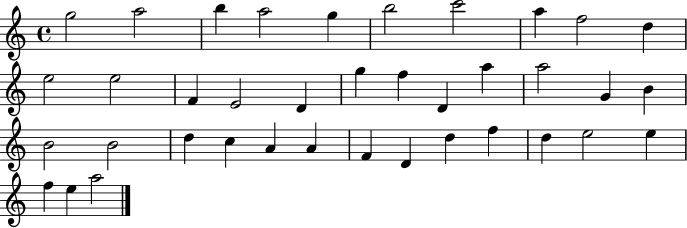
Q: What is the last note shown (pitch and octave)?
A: A5